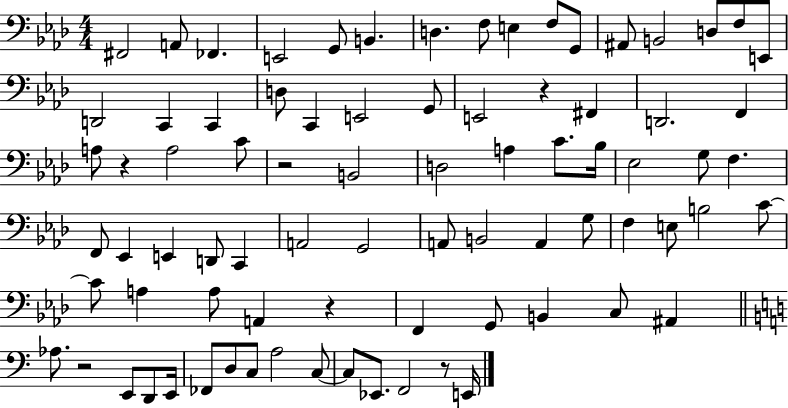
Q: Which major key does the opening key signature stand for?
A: Ab major